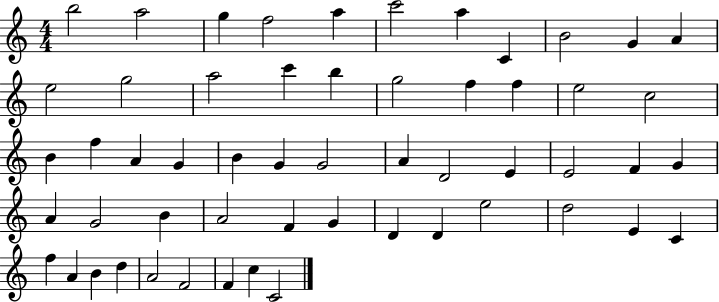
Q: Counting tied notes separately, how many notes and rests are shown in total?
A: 55